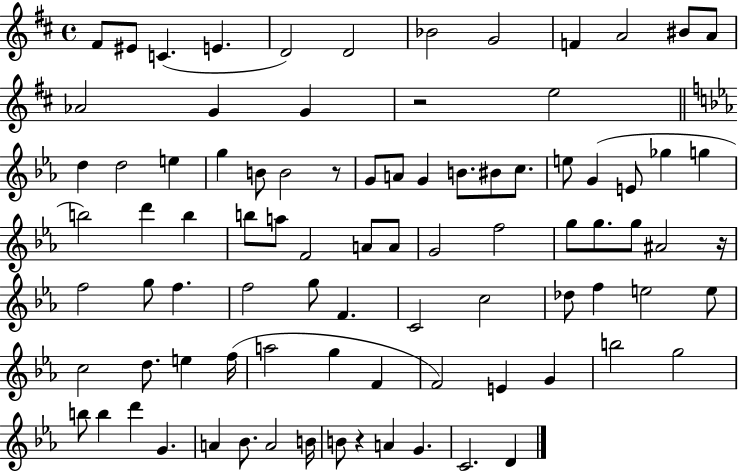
X:1
T:
M:C
L:1/8
K:D
F ^E (=C3 =E3 | D4) D4 | _B4 G4 | =F2 A4 ^B A |
_A4 G2 G2 | z4 e4 ||
K:Eb
d2 d4 =e2 | g2 =B =B4 z | G =A G2 =B3/2 ^B c3/2 | =e (G2 =E _g2 =g2 |
=b4) d'2 =b2 | =b =a F4 =A =A | G4 f4 | g g3/2 g ^A4 z/2 |
f4 g f3 | f4 g F3 | C4 c4 | _d f2 =e4 =e |
c4 d3/2 =e2 (f/2 | =a4 g2 F2 | F4) =E2 G2 | =b4 g4 |
=b =b2 d'2 G3 | =A2 B3/2 =A4 =B/2 | =B z2 =A2 G3 | C6 D2 |]